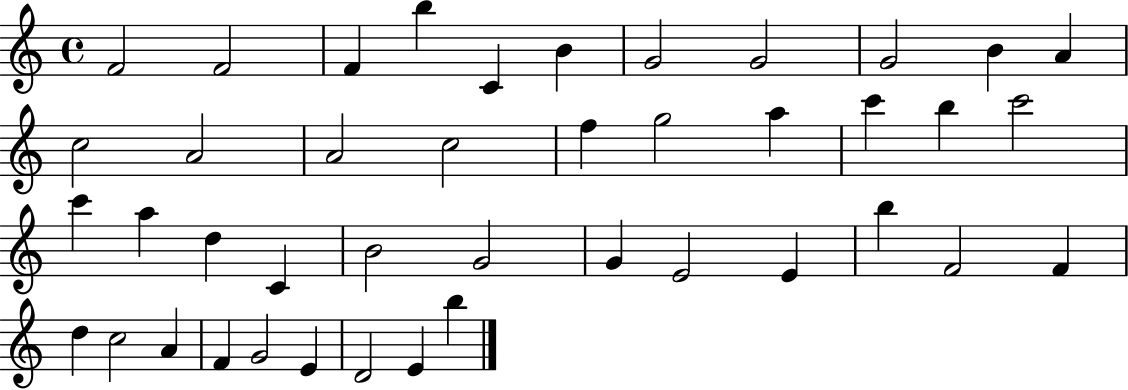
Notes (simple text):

F4/h F4/h F4/q B5/q C4/q B4/q G4/h G4/h G4/h B4/q A4/q C5/h A4/h A4/h C5/h F5/q G5/h A5/q C6/q B5/q C6/h C6/q A5/q D5/q C4/q B4/h G4/h G4/q E4/h E4/q B5/q F4/h F4/q D5/q C5/h A4/q F4/q G4/h E4/q D4/h E4/q B5/q